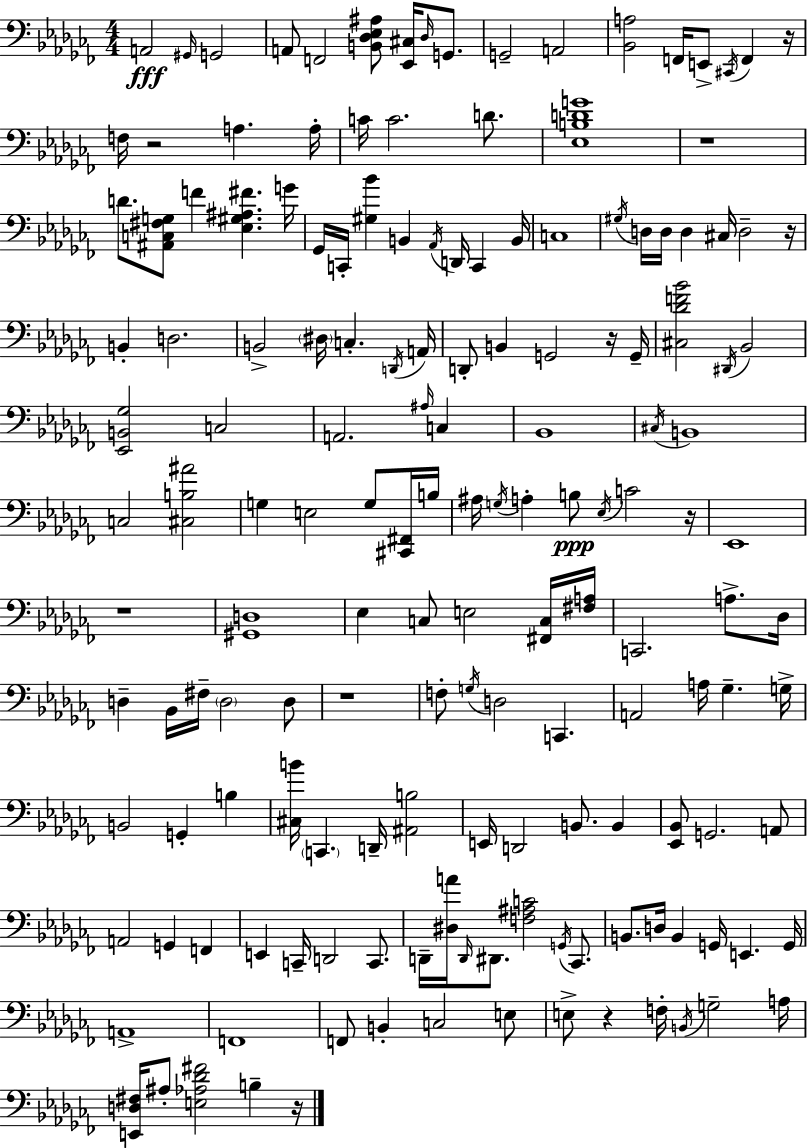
{
  \clef bass
  \numericTimeSignature
  \time 4/4
  \key aes \minor
  a,2\fff \grace { gis,16 } g,2 | a,8 f,2 <b, des ees ais>8 <ees, cis>16 \grace { des16 } g,8. | g,2-- a,2 | <bes, a>2 f,16 e,8-> \acciaccatura { cis,16 } f,4 r16 | \break f16 r2 a4. a16-. | c'16 c'2. d'8. | <ees b d' g'>1 | r1 | \break d'8. <ais, c fis g>8 f'4 <ees gis ais fis'>4. g'16 | ges,16 c,16-. <gis bes'>4 b,4 \acciaccatura { aes,16 } d,16 c,4 b,16 | c1 | \acciaccatura { gis16 } d16 d16 d4 cis16 d2-- r16 | \break b,4-. d2. | b,2-> \parenthesize dis16 c4.-. \acciaccatura { d,16 } a,16 | d,8-. b,4 g,2 r16 g,16-- | <cis des' f' bes'>2 \acciaccatura { dis,16 } bes,2 | \break <ees, b, ges>2 c2 | a,2. \grace { ais16 } c4 | bes,1 | \acciaccatura { cis16 } b,1 | \break c2 <cis b ais'>2 | g4 e2 g8 <cis, fis,>16 b16 | ais16 \acciaccatura { g16 } a4-. b8\ppp \acciaccatura { ees16 } c'2 r16 | ees,1 | \break r1 | <gis, d>1 | ees4 c8 e2 <fis, c>16 <fis a>16 | c,2. a8.-> des16 | \break d4-- bes,16 fis16-- \parenthesize d2 d8 | r1 | f8-. \acciaccatura { g16 } d2 c,4. | a,2 a16 ges4.-- g16-> | \break b,2 g,4-. b4 | <cis b'>16 \parenthesize c,4. d,16-- <ais, b>2 | e,16 d,2 b,8. b,4 | <ees, bes,>8 g,2. a,8 | \break a,2 g,4 f,4 | e,4 c,16-- d,2 c,8. | d,16-- <dis a'>16 \grace { d,16 } dis,8. <f ais c'>2 \acciaccatura { g,16 } ces,8. | b,8. d16 b,4 g,16 e,4. g,16 | \break a,1-> | f,1 | f,8 b,4-. c2 e8 | e8-> r4 f16-. \acciaccatura { b,16 } g2-- a16 | \break <e, d fis>16 ais8-. <e aes des' fis'>2 b4-- r16 | \bar "|."
}